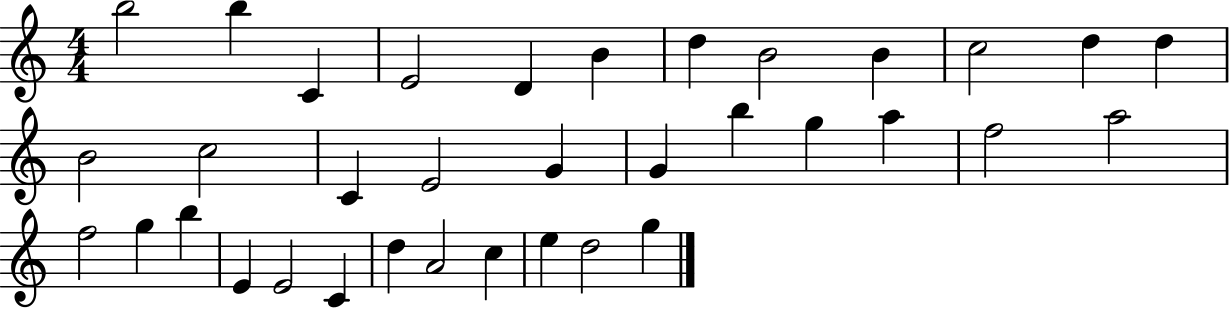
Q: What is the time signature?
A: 4/4